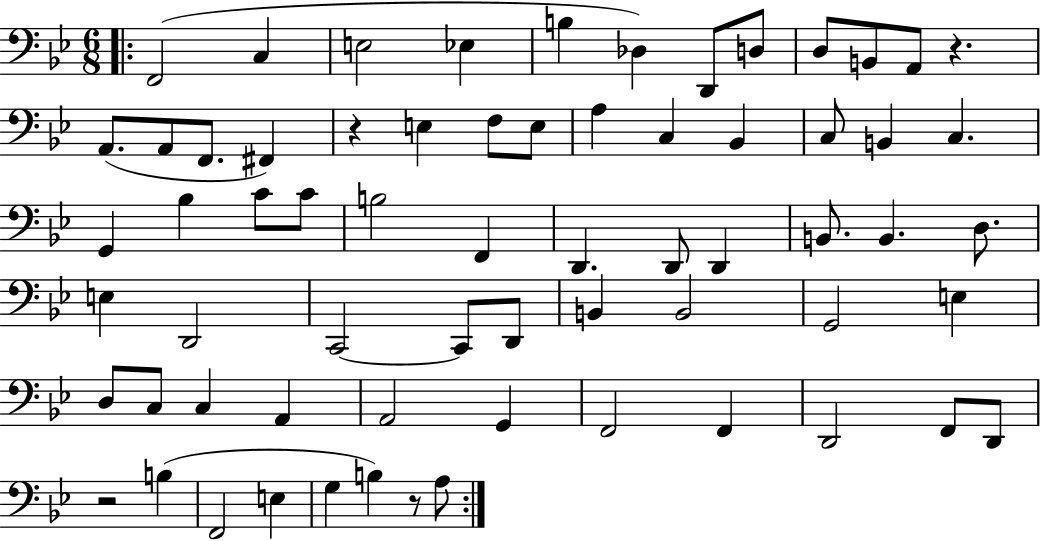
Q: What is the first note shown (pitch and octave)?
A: F2